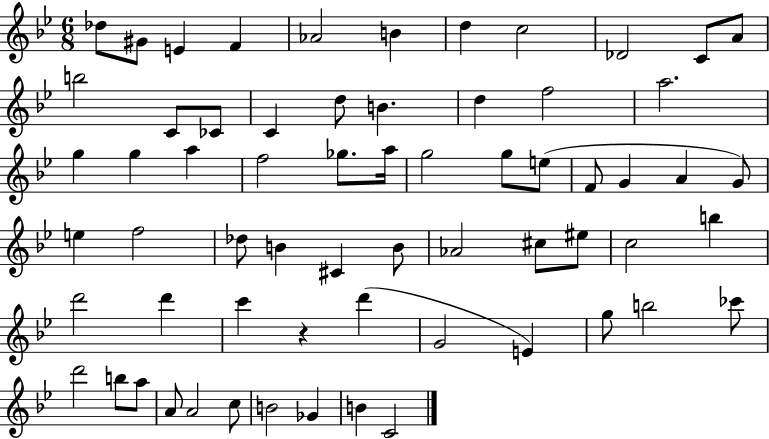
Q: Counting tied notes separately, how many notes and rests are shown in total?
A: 64